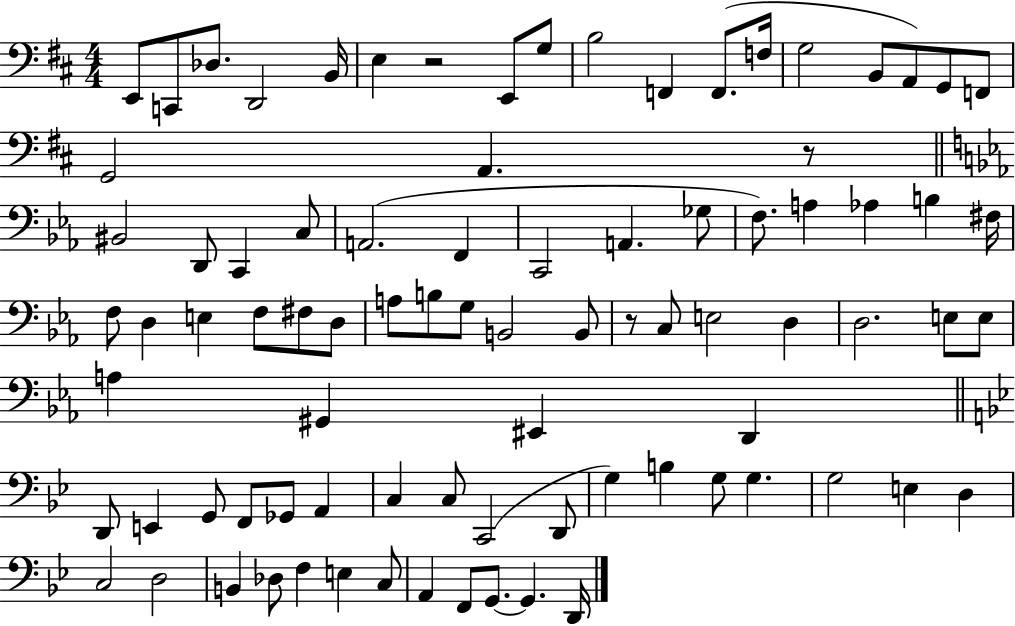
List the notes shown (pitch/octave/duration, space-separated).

E2/e C2/e Db3/e. D2/h B2/s E3/q R/h E2/e G3/e B3/h F2/q F2/e. F3/s G3/h B2/e A2/e G2/e F2/e G2/h A2/q. R/e B#2/h D2/e C2/q C3/e A2/h. F2/q C2/h A2/q. Gb3/e F3/e. A3/q Ab3/q B3/q F#3/s F3/e D3/q E3/q F3/e F#3/e D3/e A3/e B3/e G3/e B2/h B2/e R/e C3/e E3/h D3/q D3/h. E3/e E3/e A3/q G#2/q E#2/q D2/q D2/e E2/q G2/e F2/e Gb2/e A2/q C3/q C3/e C2/h D2/e G3/q B3/q G3/e G3/q. G3/h E3/q D3/q C3/h D3/h B2/q Db3/e F3/q E3/q C3/e A2/q F2/e G2/e. G2/q. D2/s